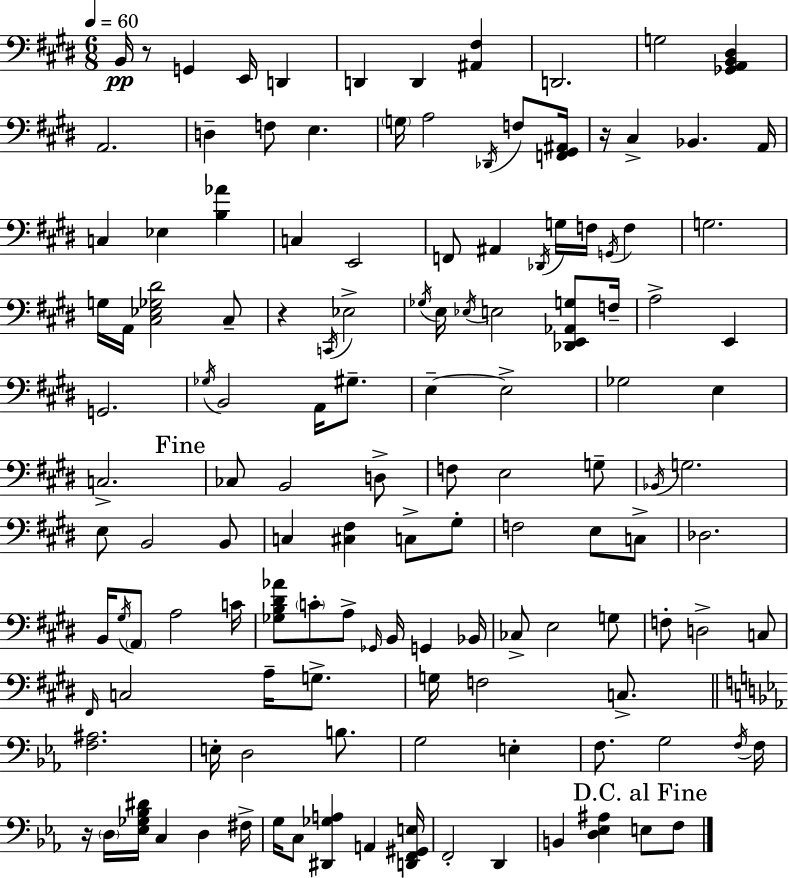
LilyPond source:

{
  \clef bass
  \numericTimeSignature
  \time 6/8
  \key e \major
  \tempo 4 = 60
  b,16\pp r8 g,4 e,16 d,4 | d,4 d,4 <ais, fis>4 | d,2. | g2 <ges, a, b, dis>4 | \break a,2. | d4-- f8 e4. | \parenthesize g16 a2 \acciaccatura { des,16 } f8 <f, gis, ais,>16 | r16 cis4-> bes,4. a,16 | \break c4 ees4 <b aes'>4 | c4 e,2 | f,8 ais,4 \acciaccatura { des,16 } g16 f16 \acciaccatura { g,16 } f4 | g2. | \break g16 a,16 <cis ees ges dis'>2 cis8-- | r4 \acciaccatura { c,16 } ees2-> | \acciaccatura { ges16 } e16 \acciaccatura { ees16 } e2 <des, e, aes, g>8 f16-- | a2-> e,4 | \break g,2. | \acciaccatura { ges16 } b,2 a,16 gis8.-- | e4--~ e2-> | ges2 e4 | \break c2.-> | \once \override Score.RehearsalMark.break-visibility = #begin-of-line-invisible \once \override Score.RehearsalMark.self-alignment-X = #RIGHT \mark "Fine" ces8 b,2 d8-> | f8 e2 g8-- | \acciaccatura { bes,16 } g2. | \break e8 b,2 b,8 | c4 <cis fis>4 c8-> gis8-. | f2 e8 c8-> | des2. | \break b,16 \acciaccatura { gis16 } \parenthesize a,8 a2 c'16 | <ges b dis' aes'>8 \parenthesize c'8-. a8-> \grace { ges,16 } b,16 g,4 bes,16 | ces8-> e2 g8 | f8-. d2-> c8 | \break \grace { fis,16 } c2 a16-- g8.-> | g16 f2 c8.-> | \bar "||" \break \key ees \major <f ais>2. | e16-. d2 b8. | g2 e4-. | f8. g2 \acciaccatura { f16 } f16 | \break r16 \parenthesize d16 <ees ges bes dis'>16 c4 d4 fis16-> | g16 c8 <dis, ges a>4 a,4 <d, f, gis, e>16 | f,2-. d,4 | b,4 <d ees ais>4 e8 f8 | \break \once \override Score.RehearsalMark.break-visibility = #begin-of-line-invisible \once \override Score.RehearsalMark.self-alignment-X = #RIGHT \mark "D.C. al Fine" \bar "|."
}